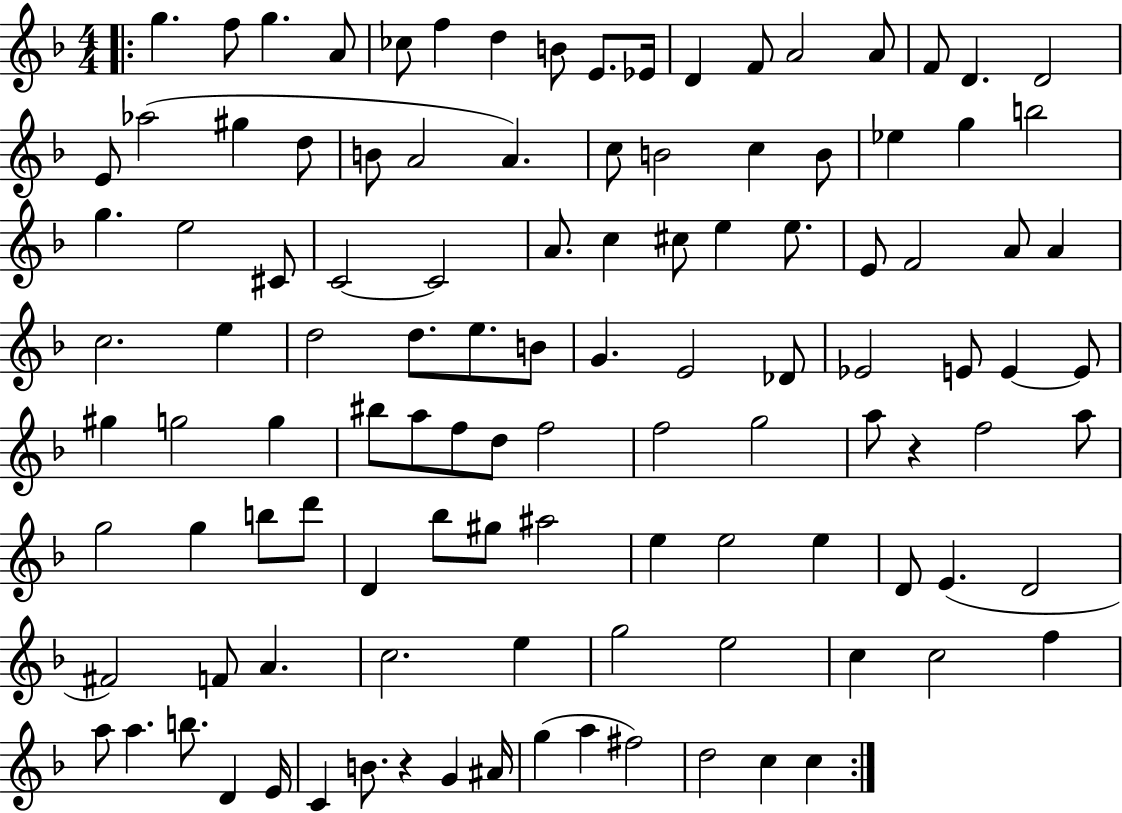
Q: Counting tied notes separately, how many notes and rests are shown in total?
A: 112